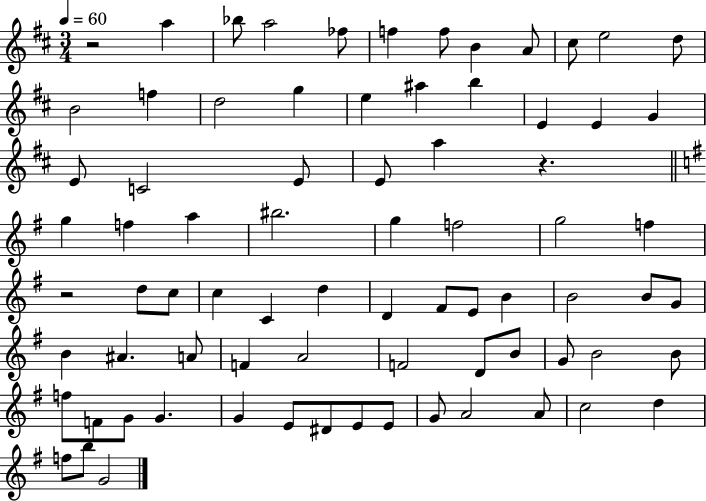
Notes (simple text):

R/h A5/q Bb5/e A5/h Fb5/e F5/q F5/e B4/q A4/e C#5/e E5/h D5/e B4/h F5/q D5/h G5/q E5/q A#5/q B5/q E4/q E4/q G4/q E4/e C4/h E4/e E4/e A5/q R/q. G5/q F5/q A5/q B#5/h. G5/q F5/h G5/h F5/q R/h D5/e C5/e C5/q C4/q D5/q D4/q F#4/e E4/e B4/q B4/h B4/e G4/e B4/q A#4/q. A4/e F4/q A4/h F4/h D4/e B4/e G4/e B4/h B4/e F5/e F4/e G4/e G4/q. G4/q E4/e D#4/e E4/e E4/e G4/e A4/h A4/e C5/h D5/q F5/e B5/e G4/h